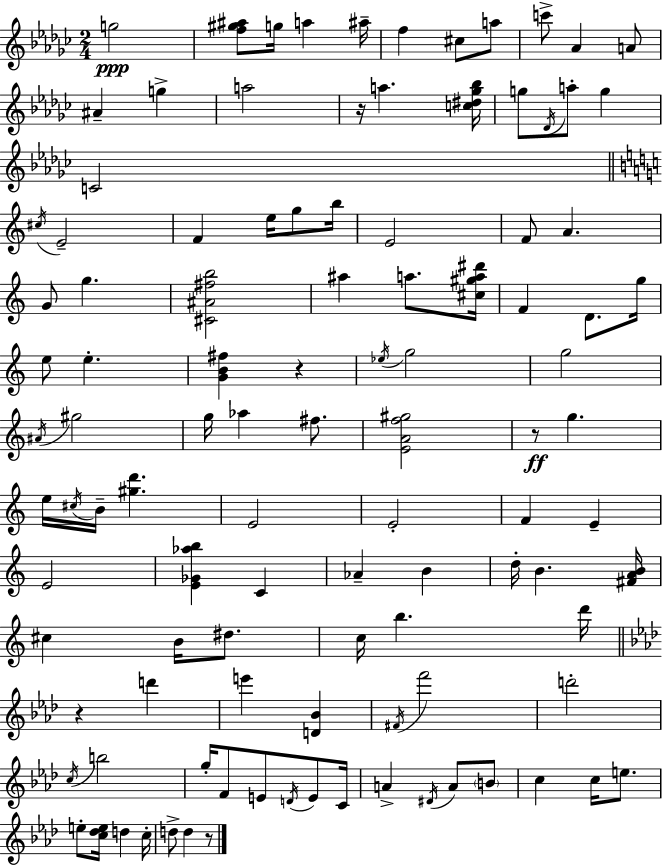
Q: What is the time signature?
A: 2/4